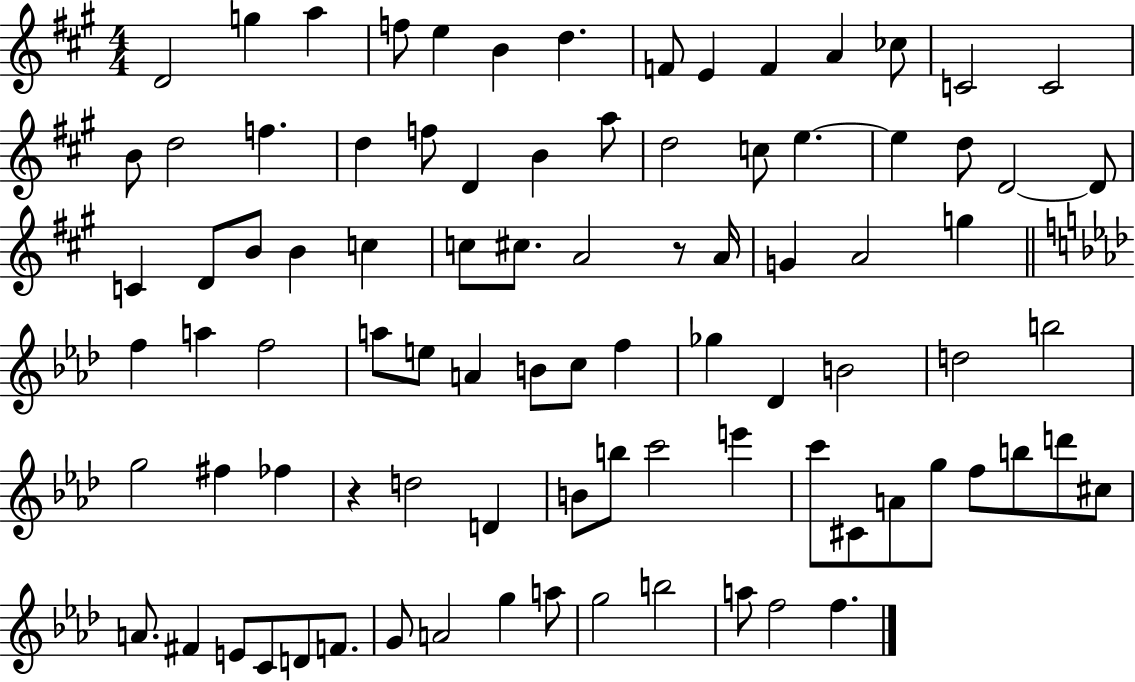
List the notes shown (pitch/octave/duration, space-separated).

D4/h G5/q A5/q F5/e E5/q B4/q D5/q. F4/e E4/q F4/q A4/q Cb5/e C4/h C4/h B4/e D5/h F5/q. D5/q F5/e D4/q B4/q A5/e D5/h C5/e E5/q. E5/q D5/e D4/h D4/e C4/q D4/e B4/e B4/q C5/q C5/e C#5/e. A4/h R/e A4/s G4/q A4/h G5/q F5/q A5/q F5/h A5/e E5/e A4/q B4/e C5/e F5/q Gb5/q Db4/q B4/h D5/h B5/h G5/h F#5/q Fb5/q R/q D5/h D4/q B4/e B5/e C6/h E6/q C6/e C#4/e A4/e G5/e F5/e B5/e D6/e C#5/e A4/e. F#4/q E4/e C4/e D4/e F4/e. G4/e A4/h G5/q A5/e G5/h B5/h A5/e F5/h F5/q.